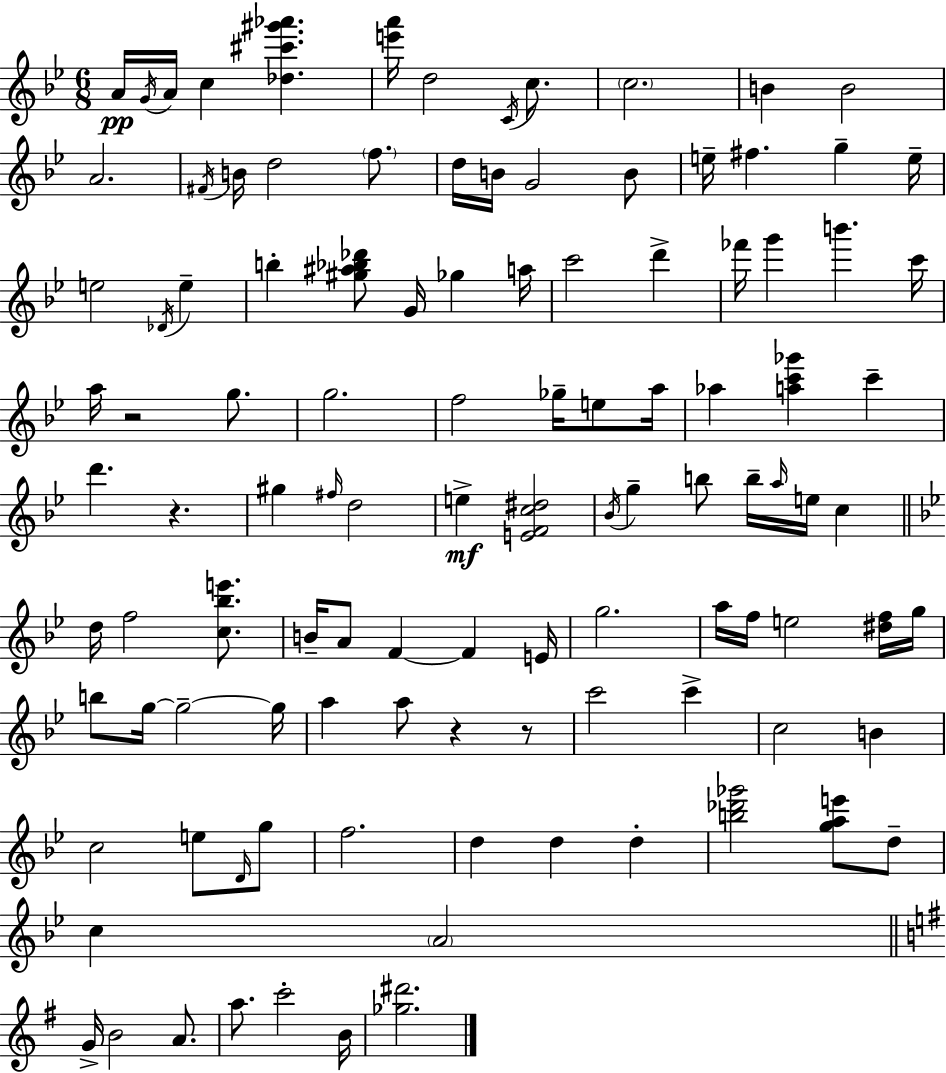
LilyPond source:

{
  \clef treble
  \numericTimeSignature
  \time 6/8
  \key g \minor
  a'16\pp \acciaccatura { g'16 } a'16 c''4 <des'' cis''' gis''' aes'''>4. | <e''' a'''>16 d''2 \acciaccatura { c'16 } c''8. | \parenthesize c''2. | b'4 b'2 | \break a'2. | \acciaccatura { fis'16 } b'16 d''2 \parenthesize f''8. | d''16 b'16 g'2 b'8 | e''16-- fis''4. g''4-- e''16-- | \break e''2 \acciaccatura { des'16 } e''4-- | b''4-. <gis'' ais'' bes'' des'''>8 g'16 ges''4 a''16 | c'''2 d'''4-> | fes'''16 g'''4 b'''4. c'''16 | \break a''16 r2 g''8. | g''2. | f''2 ges''16-- e''8 a''16 | aes''4 <a'' c''' ges'''>4 c'''4-- | \break d'''4. r4. | gis''4 \grace { fis''16 } d''2 | e''4->\mf <e' f' c'' dis''>2 | \acciaccatura { bes'16 } g''4-- b''8 b''16-- \grace { a''16 } e''16 c''4 | \break \bar "||" \break \key bes \major d''16 f''2 <c'' bes'' e'''>8. | b'16-- a'8 f'4~ f'4 e'16 | g''2. | a''16 f''16 e''2 <dis'' f''>16 g''16 | \break b''8 g''16~ g''2--~ g''16 | a''4 a''8 r4 r8 | c'''2 c'''4-> | c''2 b'4 | \break c''2 e''8 \grace { d'16 } g''8 | f''2. | d''4 d''4 d''4-. | <b'' des''' ges'''>2 <g'' a'' e'''>8 d''8-- | \break c''4 \parenthesize a'2 | \bar "||" \break \key e \minor g'16-> b'2 a'8. | a''8. c'''2-. b'16 | <ges'' dis'''>2. | \bar "|."
}